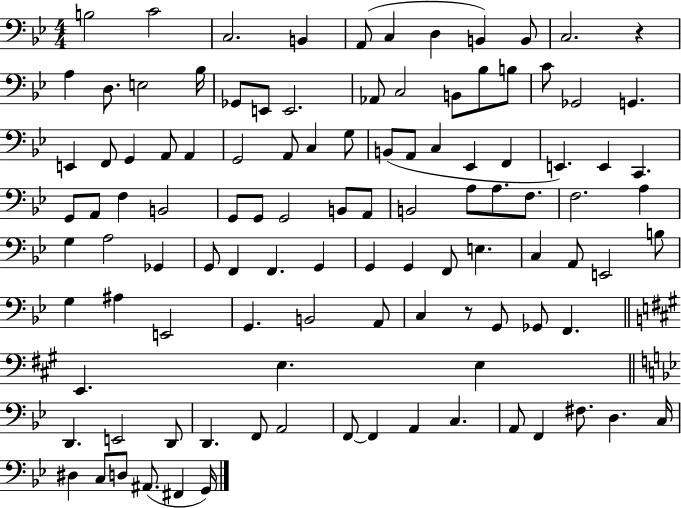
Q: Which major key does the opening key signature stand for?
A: Bb major